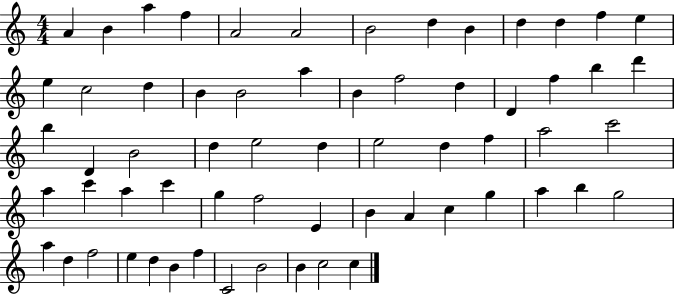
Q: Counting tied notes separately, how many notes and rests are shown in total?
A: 63